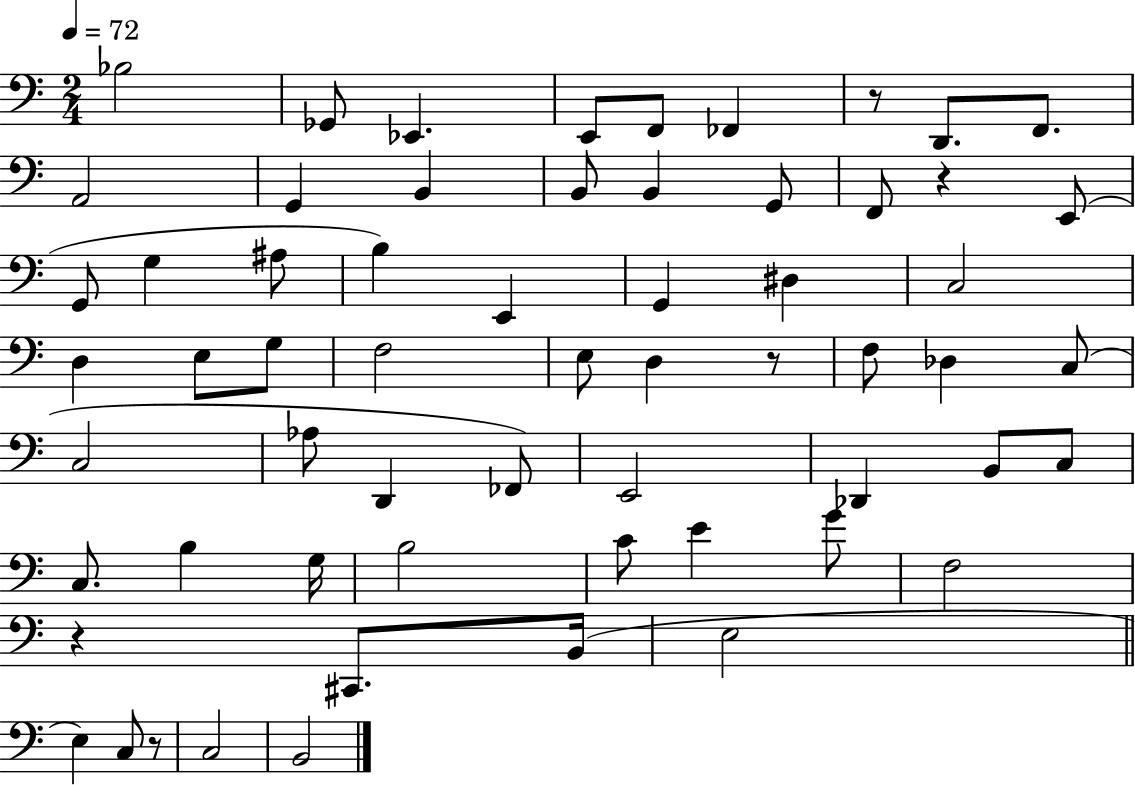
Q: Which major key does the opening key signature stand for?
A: C major